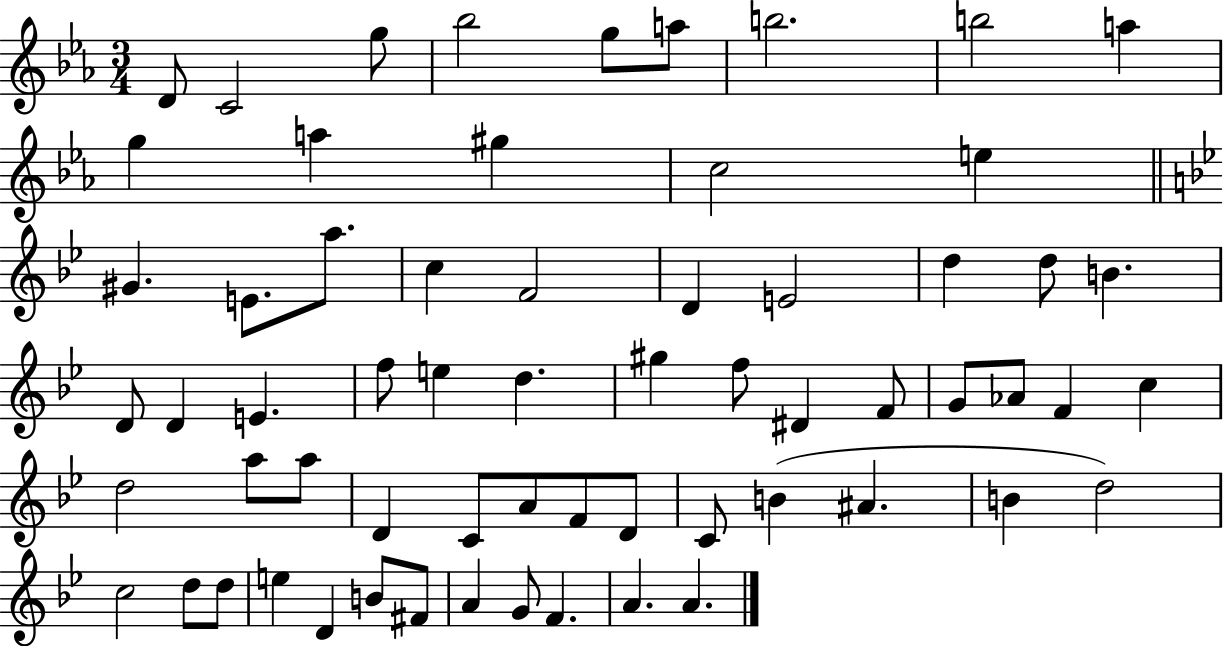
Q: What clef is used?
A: treble